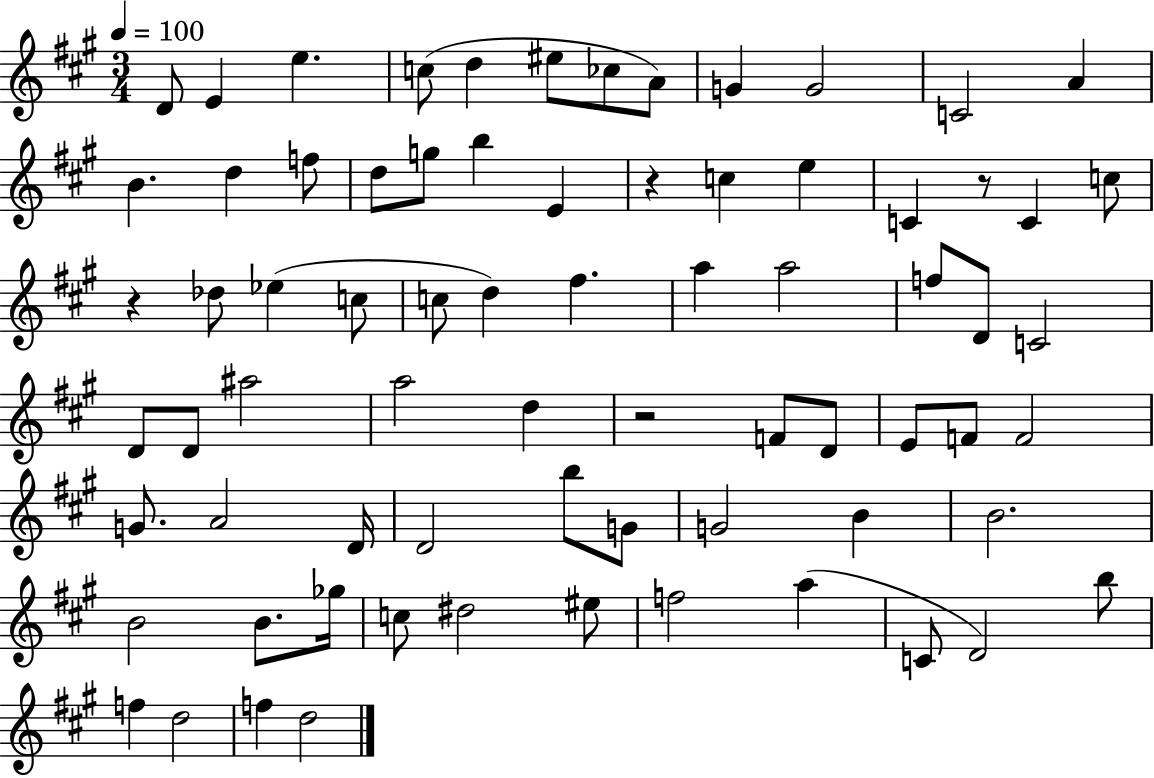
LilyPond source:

{
  \clef treble
  \numericTimeSignature
  \time 3/4
  \key a \major
  \tempo 4 = 100
  d'8 e'4 e''4. | c''8( d''4 eis''8 ces''8 a'8) | g'4 g'2 | c'2 a'4 | \break b'4. d''4 f''8 | d''8 g''8 b''4 e'4 | r4 c''4 e''4 | c'4 r8 c'4 c''8 | \break r4 des''8 ees''4( c''8 | c''8 d''4) fis''4. | a''4 a''2 | f''8 d'8 c'2 | \break d'8 d'8 ais''2 | a''2 d''4 | r2 f'8 d'8 | e'8 f'8 f'2 | \break g'8. a'2 d'16 | d'2 b''8 g'8 | g'2 b'4 | b'2. | \break b'2 b'8. ges''16 | c''8 dis''2 eis''8 | f''2 a''4( | c'8 d'2) b''8 | \break f''4 d''2 | f''4 d''2 | \bar "|."
}